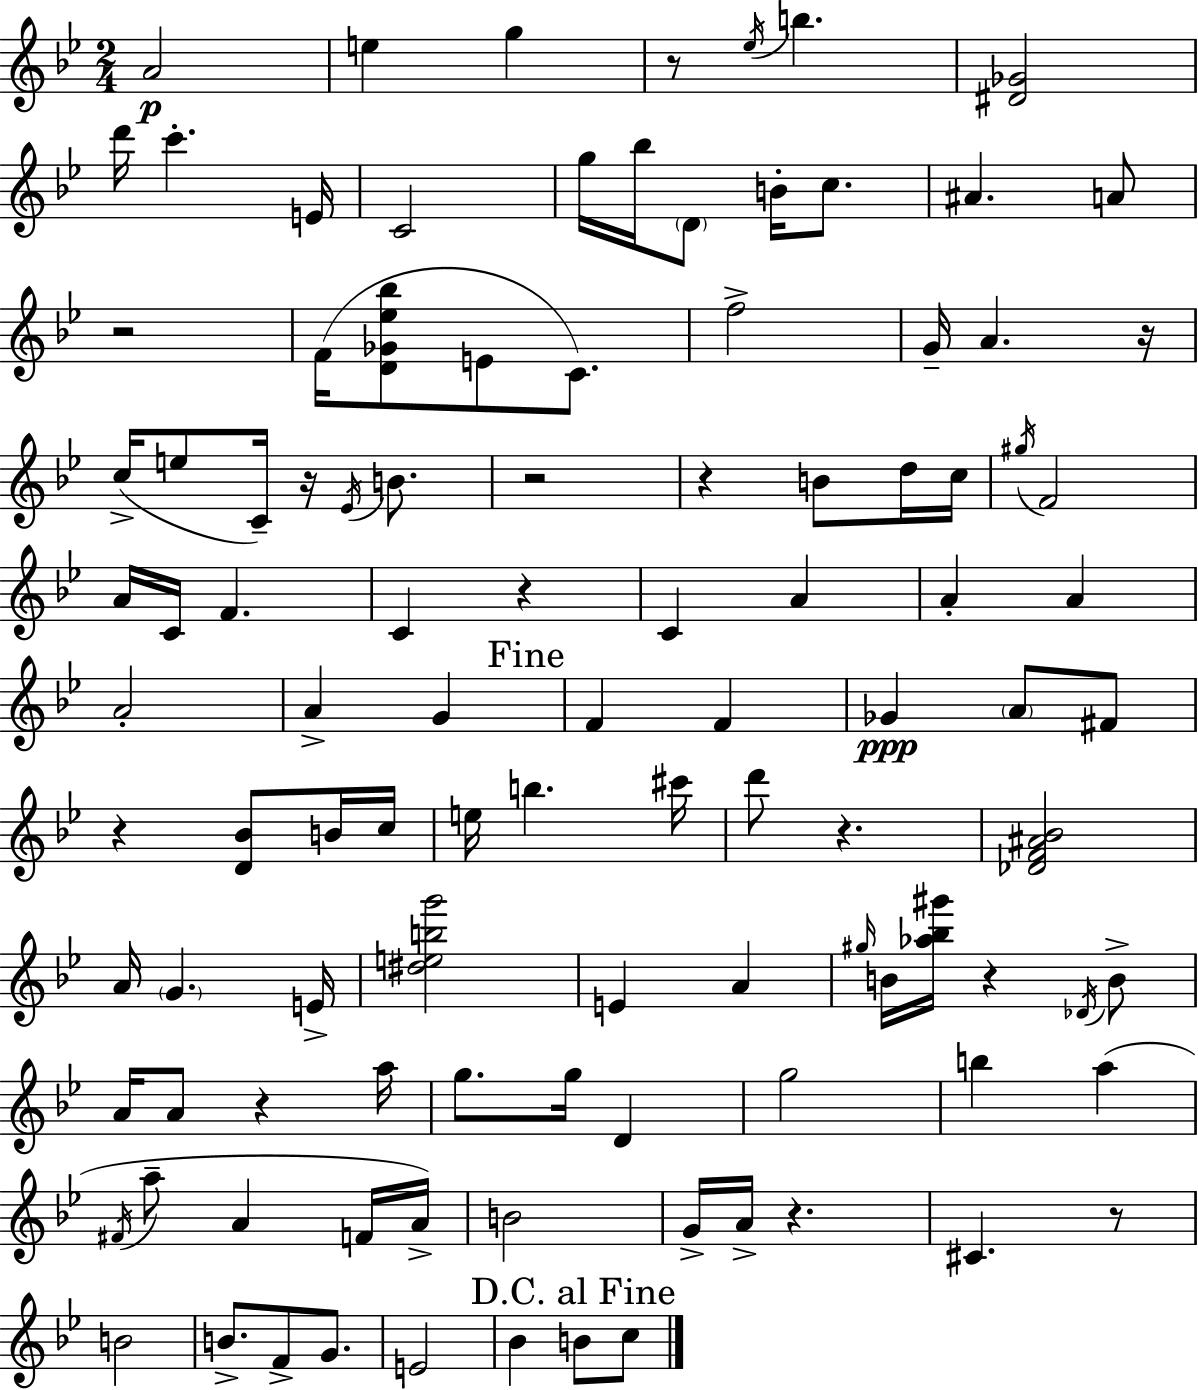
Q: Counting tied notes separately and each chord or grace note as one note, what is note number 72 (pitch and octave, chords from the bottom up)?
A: A5